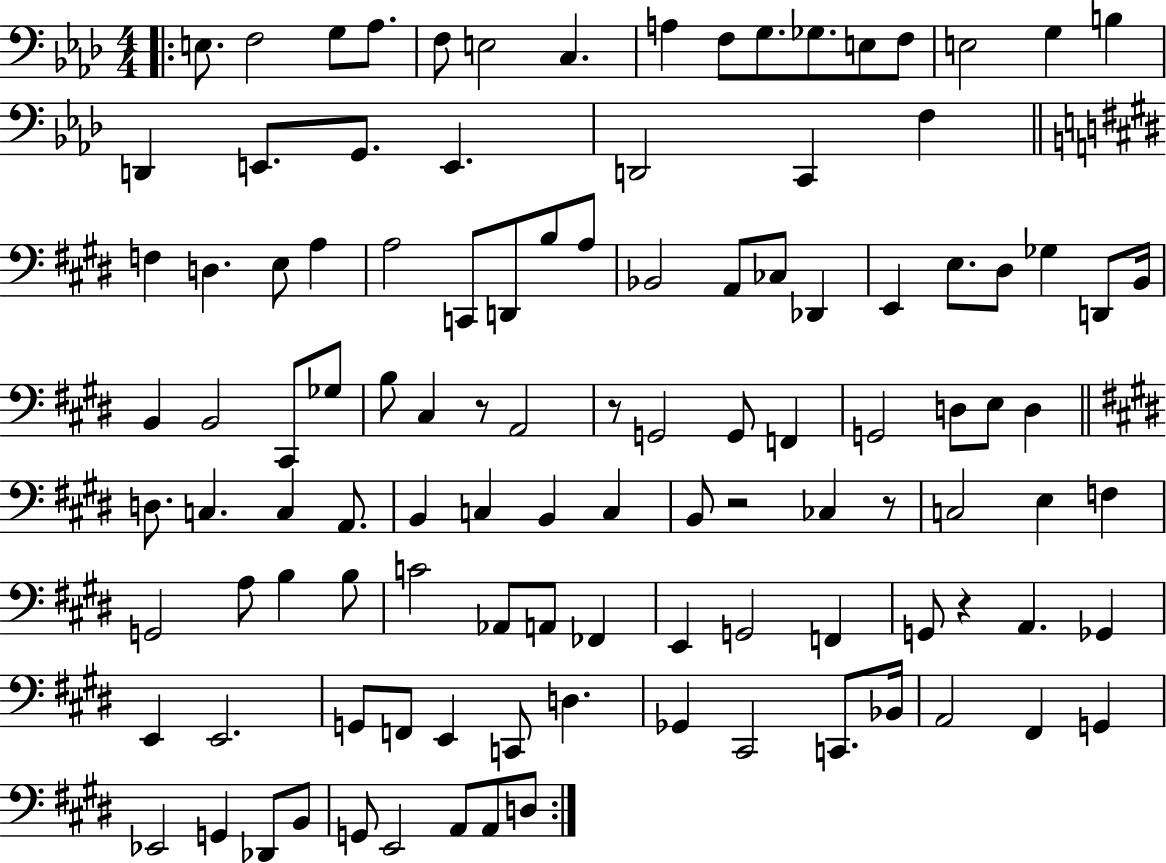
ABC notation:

X:1
T:
M:4/4
L:1/8
K:Ab clef=bass
|: =E,3/2 F,4 G, A,3/2 | F, =E,4 C,3 | =A,2 F, G,3/2 _G,3/2 =E, F, | =E,4 G,2 =B,2 |
=D,,2 =E,,3/2 G,,3/2 =E,,3 | =D,,4 C,,2 F,2 ||
K:E clef=bass
=F,2 =D,3 E, A,2 | A,4 =C,, =D,, B, A, | _B,,4 A,, _C, _D,,2 | E,,2 E,3/2 D, _G,2 =D,, B,,/2 |
B,,2 B,,4 C,, _G, | B, C,2 z A,,4 | z =G,,4 =G,, =F,,2 | =G,,4 =D, E, =D,2 ||
K:E clef=bass
=D,3/2 =C,3 =C,2 A,,3/2 | B,,2 =C,2 B,,2 =C,2 | B,, z4 _C,2 z | =C,4 E,2 =F,2 |
=G,,4 A, B,2 B, | =C4 _A,, =A,, _F,,2 | E,,2 =G,,4 =F,,2 | =G,, z2 A,,3 _G,,2 |
E,,2 E,,6 | =G,, =F,, E,,2 =C,, =D,3 | _G,,2 C,,4 =C,,3/2 _B,,/2 | A,,4 F,,2 =G,,2 |
_E,,4 =G,,2 _D,, B,, | =G,, E,,4 A,, A,, =D, :|